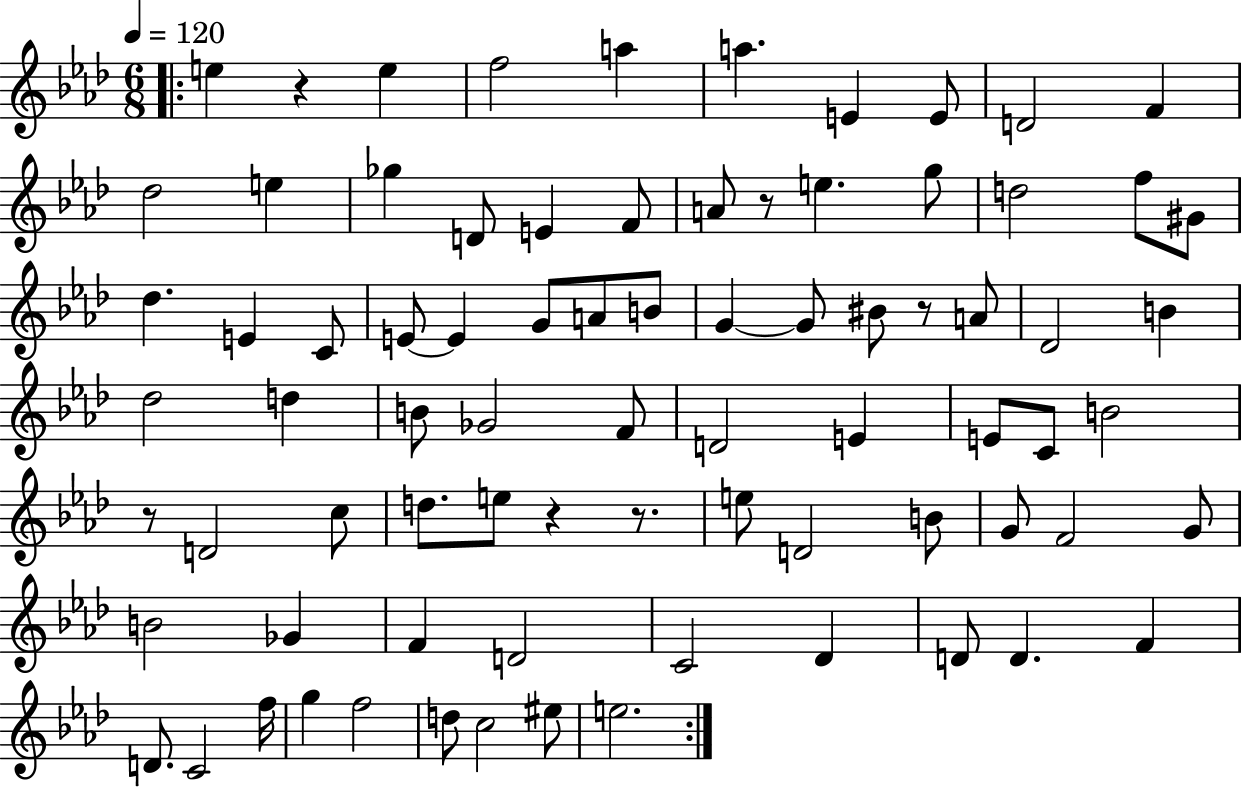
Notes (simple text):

E5/q R/q E5/q F5/h A5/q A5/q. E4/q E4/e D4/h F4/q Db5/h E5/q Gb5/q D4/e E4/q F4/e A4/e R/e E5/q. G5/e D5/h F5/e G#4/e Db5/q. E4/q C4/e E4/e E4/q G4/e A4/e B4/e G4/q G4/e B#4/e R/e A4/e Db4/h B4/q Db5/h D5/q B4/e Gb4/h F4/e D4/h E4/q E4/e C4/e B4/h R/e D4/h C5/e D5/e. E5/e R/q R/e. E5/e D4/h B4/e G4/e F4/h G4/e B4/h Gb4/q F4/q D4/h C4/h Db4/q D4/e D4/q. F4/q D4/e. C4/h F5/s G5/q F5/h D5/e C5/h E#5/e E5/h.